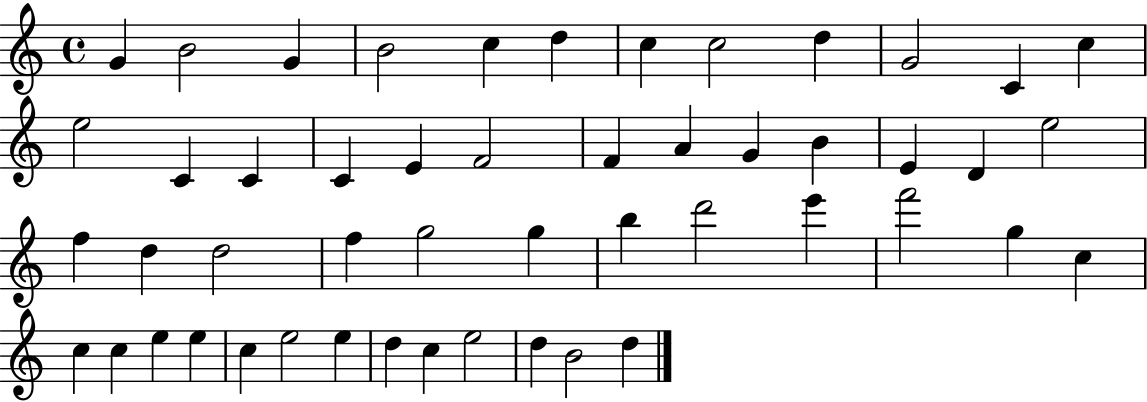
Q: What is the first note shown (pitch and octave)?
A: G4